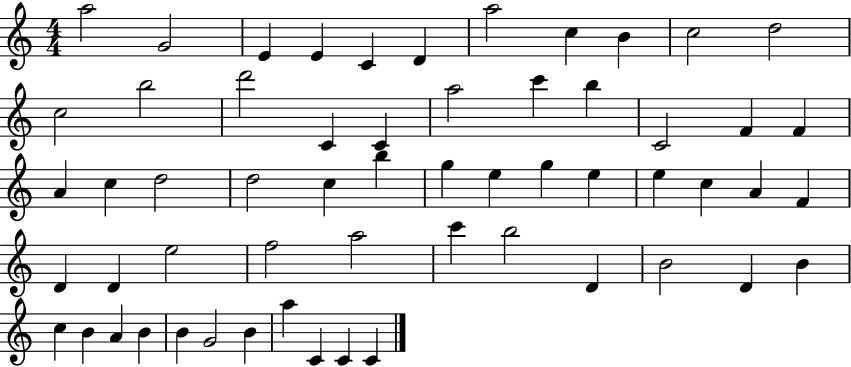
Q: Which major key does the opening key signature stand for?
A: C major